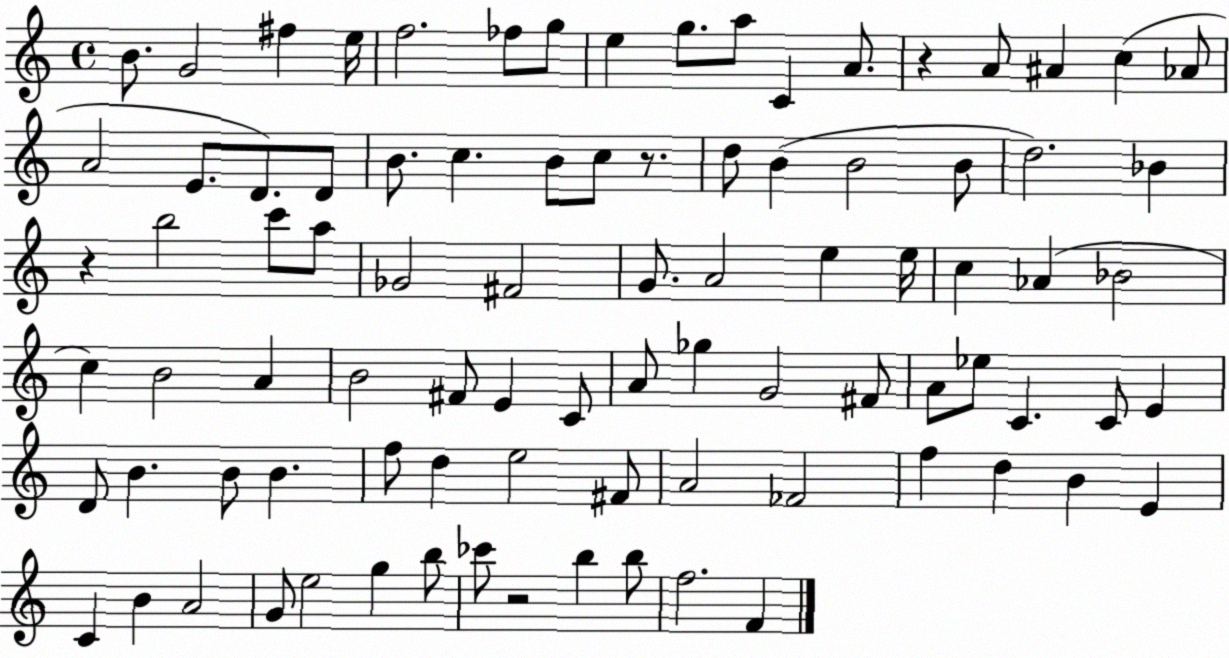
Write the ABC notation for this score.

X:1
T:
M:C
L:1/8
K:C
B3/2 G4 ^f2 e/2 | f6 _f g | e2 g3/2 a C2 A3/2 | z2 A ^A2 (c2 _A |
A4 E3/2 D3/2) D | B3/2 c3 B c z3/2 | d (B2 B4 B | d6) _B2 |
z2 b4 c' a | _G4 ^F4 | G3/2 A4 e2 e/2 | c2 (_A2 _B4 |
c2) B4 A2 | B4 ^F E2 C | A _g2 =G4 ^F | A _e C3 C =E2 |
D B3 B B3 | f d2 e4 ^F | A4 _F4 | f2 d2 B2 E2 |
C2 B2 A4 | G e4 g2 b | _c' z4 b2 b | f6 F2 |]